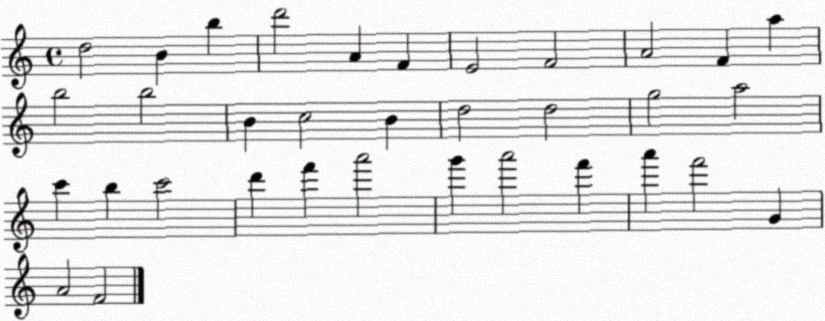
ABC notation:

X:1
T:
M:C
L:1/8
K:C
d4 B2 b2 | d'4 A2 F2 | E4 F4 | A4 F2 a2 |
b4 b4 | B2 c4 B2 | d4 d4 | g4 a4 |
c'2 b2 c'4 | d'2 f'2 a'4 | g'2 a'4 f'2 | a'2 f'4 G2 |
A4 F4 |]